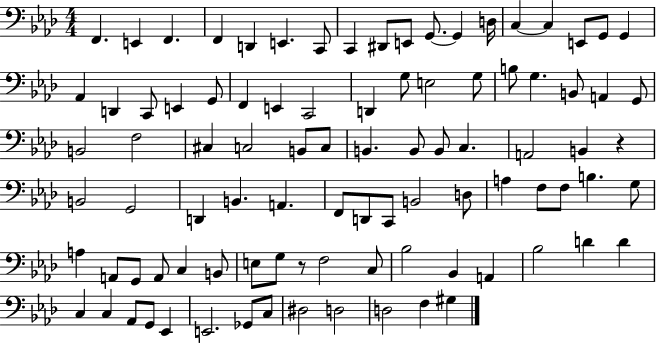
{
  \clef bass
  \numericTimeSignature
  \time 4/4
  \key aes \major
  f,4. e,4 f,4. | f,4 d,4 e,4. c,8 | c,4 dis,8 e,8 g,8.~ g,4 d16 | c4~ c4 e,8 g,8 g,4 | \break aes,4 d,4 c,8 e,4 g,8 | f,4 e,4 c,2 | d,4 g8 e2 g8 | b8 g4. b,8 a,4 g,8 | \break b,2 f2 | cis4 c2 b,8 c8 | b,4. b,8 b,8 c4. | a,2 b,4 r4 | \break b,2 g,2 | d,4 b,4. a,4. | f,8 d,8 c,8 b,2 d8 | a4 f8 f8 b4. g8 | \break a4 a,8 g,8 a,8 c4 b,8 | e8 g8 r8 f2 c8 | bes2 bes,4 a,4 | bes2 d'4 d'4 | \break c4 c4 aes,8 g,8 ees,4 | e,2. ges,8 c8 | dis2 d2 | d2 f4 gis4 | \break \bar "|."
}